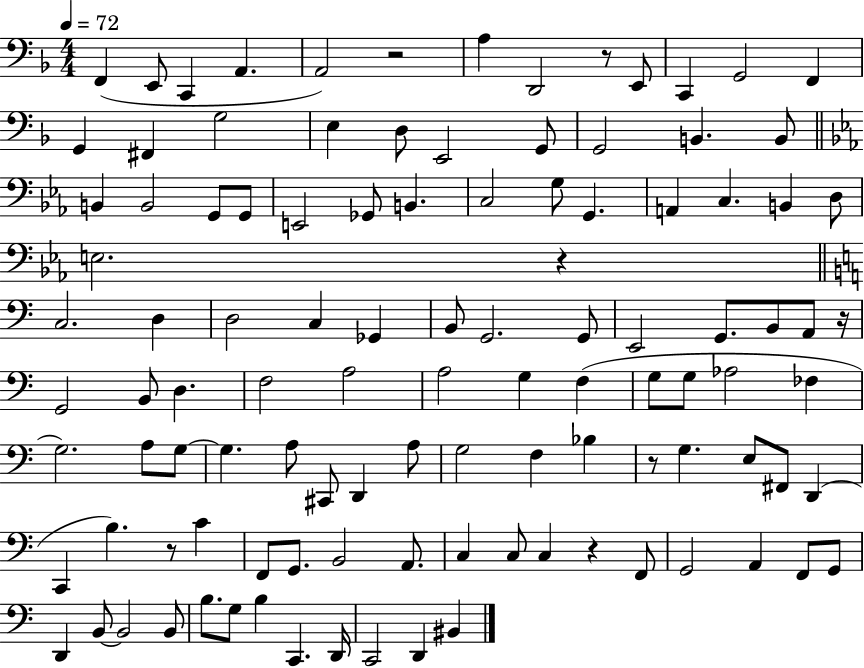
F2/q E2/e C2/q A2/q. A2/h R/h A3/q D2/h R/e E2/e C2/q G2/h F2/q G2/q F#2/q G3/h E3/q D3/e E2/h G2/e G2/h B2/q. B2/e B2/q B2/h G2/e G2/e E2/h Gb2/e B2/q. C3/h G3/e G2/q. A2/q C3/q. B2/q D3/e E3/h. R/q C3/h. D3/q D3/h C3/q Gb2/q B2/e G2/h. G2/e E2/h G2/e. B2/e A2/e R/s G2/h B2/e D3/q. F3/h A3/h A3/h G3/q F3/q G3/e G3/e Ab3/h Fb3/q G3/h. A3/e G3/e G3/q. A3/e C#2/e D2/q A3/e G3/h F3/q Bb3/q R/e G3/q. E3/e F#2/e D2/q C2/q B3/q. R/e C4/q F2/e G2/e. B2/h A2/e. C3/q C3/e C3/q R/q F2/e G2/h A2/q F2/e G2/e D2/q B2/e B2/h B2/e B3/e. G3/e B3/q C2/q. D2/s C2/h D2/q B#2/q